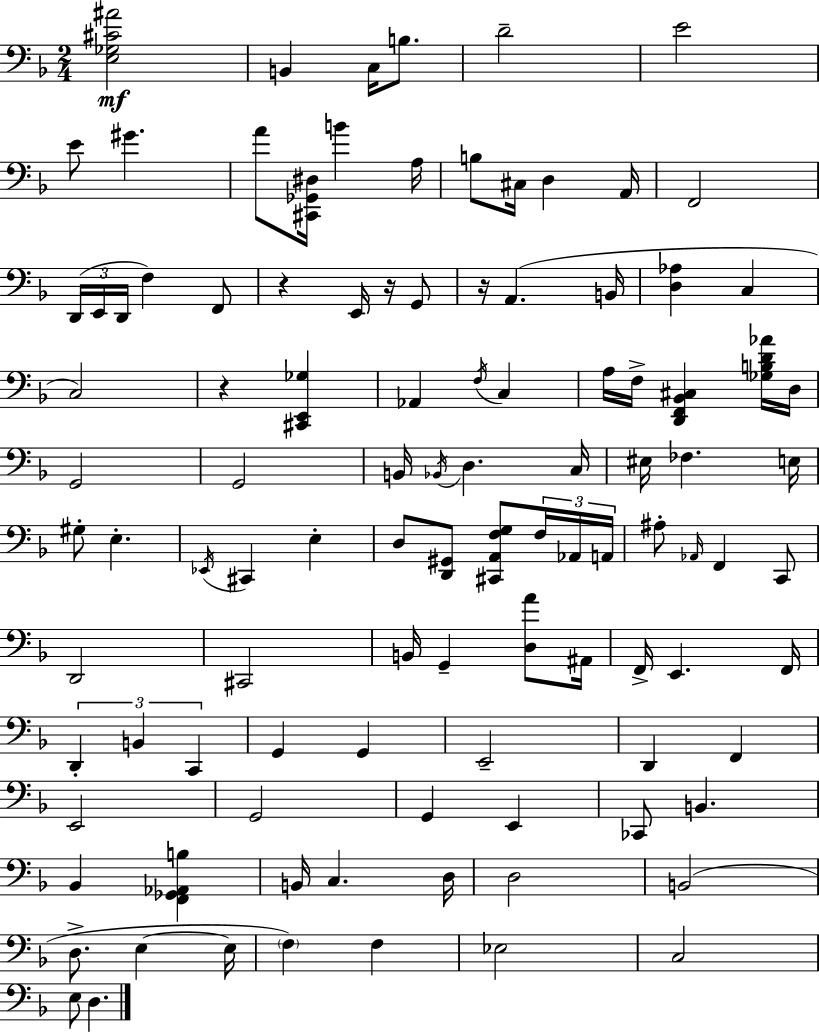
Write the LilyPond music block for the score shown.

{
  \clef bass
  \numericTimeSignature
  \time 2/4
  \key d \minor
  <e ges cis' ais'>2\mf | b,4 c16 b8. | d'2-- | e'2 | \break e'8 gis'4. | a'8 <cis, ges, dis>16 b'4 a16 | b8 cis16 d4 a,16 | f,2 | \break \tuplet 3/2 { d,16( e,16 d,16 } f4) f,8 | r4 e,16 r16 g,8 | r16 a,4.( b,16 | <d aes>4 c4 | \break c2) | r4 <cis, e, ges>4 | aes,4 \acciaccatura { f16 } c4 | a16 f16-> <d, f, bes, cis>4 <ges b d' aes'>16 d16 | \break g,2 | g,2 | b,16 \acciaccatura { bes,16 } d4. c16 | eis16 fes4. e16 | \break gis8-. e4.-. | \acciaccatura { ees,16 } cis,4 e4-. | d8 <d, gis,>8 <cis, a, f g>8 \tuplet 3/2 { f16 aes,16 a,16 } | ais8-. \grace { aes,16 } f,4 c,8 | \break d,2 | cis,2 | b,16 g,4-- <d a'>8 ais,16 | f,16-> e,4. f,16 | \break \tuplet 3/2 { d,4-. b,4 c,4 } | g,4 g,4 | e,2-- | d,4 f,4 | \break e,2 | g,2 | g,4 e,4 | ces,8 b,4. | \break bes,4 <f, ges, aes, b>4 | b,16 c4. d16 | d2 | b,2( | \break d8.-> e4~ e16 | \parenthesize f4) f4 | ees2 | c2 | \break e8 d4. | \bar "|."
}